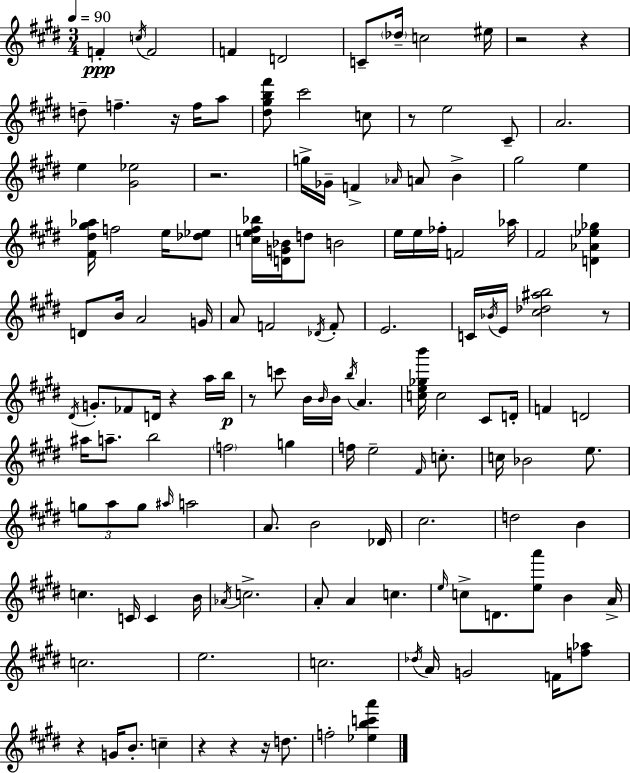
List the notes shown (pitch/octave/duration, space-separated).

F4/q {C5/s} F4/h F4/q D4/h C4/e Db5/s C5/h E#5/s R/h R/q D5/e F5/q. R/s F5/s A5/e [D#5,G#5,B5,F#6]/e C#6/h C5/e R/e E5/h C#4/e A4/h. E5/q [G#4,Eb5]/h R/h. G5/s Gb4/s F4/q {Ab4/s} A4/e B4/q G#5/h E5/q [F#4,D#5,G#5,Ab5]/s F5/h E5/s [Db5,Eb5]/e [C5,E5,F#5,Bb5]/s [D4,G4,Bb4]/s D5/e B4/h E5/s E5/s Fb5/s F4/h Ab5/s F#4/h [D4,Ab4,Eb5,Gb5]/q D4/e B4/s A4/h G4/s A4/e F4/h {Db4/s} F4/e E4/h. C4/s {Bb4/s} E4/s [C#5,Db5,A#5,B5]/h R/e {D#4/s} G4/e. Fb4/e D4/s R/q A5/s B5/s R/e C6/e B4/s {B4/s} B4/s {B5/s} A4/q. [C5,E5,Gb5,B6]/s C5/h C#4/e D4/s F4/q D4/h A#5/s A5/e. B5/h F5/h G5/q F5/s E5/h {F#4/s} C5/e. C5/s Bb4/h E5/e. 3(G5/e A5/e G5/e) {A#5/s} A5/h A4/e. B4/h Db4/s C#5/h. D5/h B4/q C5/q. C4/s C4/q B4/s {Ab4/s} C5/h. A4/e A4/q C5/q. {E5/s} C5/e D4/e. [E5,A6]/e B4/q A4/s C5/h. E5/h. C5/h. {Db5/s} A4/s G4/h F4/s [F5,Ab5]/e R/q G4/s B4/e. C5/q R/q R/q R/s D5/e. F5/h [Eb5,B5,C6,A6]/q